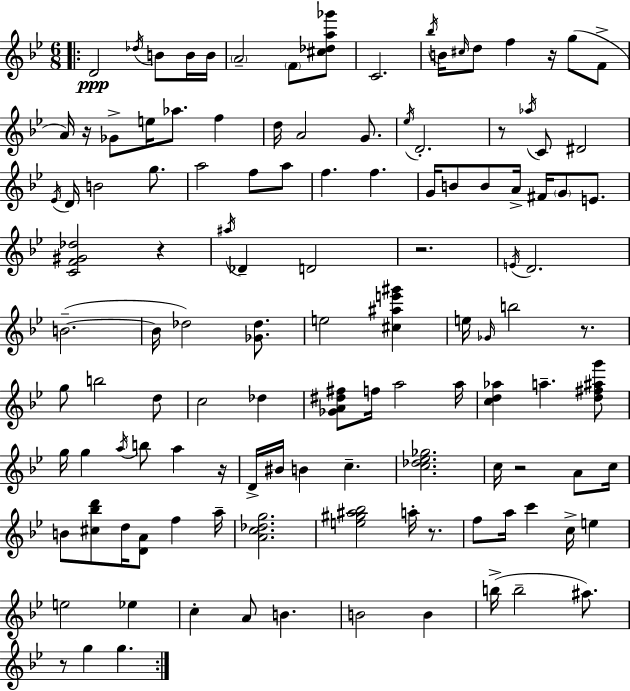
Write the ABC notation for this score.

X:1
T:
M:6/8
L:1/8
K:Bb
|: !ppp!D4 {/_d/2} =B =B/2 =B/2 | !tenuto!A4 F [^c_da_g'] | C6 | {/b/2} =B/2 {^c/2} d f2 z/2 (g !accent!F |
A/2) z/2 !accent!_G =e/2 _a3/2 f2 | d/2 A4 G3/2 | {/e/2} .D6 | z {/_a/2} C ^D4 |
{/E/2} D/2 =B4 g3/2 | a4 f a | f3 f3 | G/2 =B =B !accent!A/2 ^F/2 G =E3/2 |
[CF^G_d]4 z2 | {/^a/2} !tenuto!_D2 =D4 | z6 | {/=E/2} D6 |
(!tenuto!=B6- | =B/2 _d4) [_G_d]3/2 | =e4 [^c^a=e'^g']2 | =e/2 {_G/2} =b4 z3/2 |
g =b4 d | c4 _d2 | [_GA^d^f] =f/2 a4 a/2 | [cd_a]2 !tenuto!=a3 [d^f^ag'] |
g/2 g2 {/a/2} =b a2 z/2 | !accent!D/2 ^B/2 =B2 !tenuto!c3 | [c_de_g]6 | c/2 z4 A c/2 |
=B [^c_bd'] d/2 [DA] f2 !tenuto!a/2 | [Ac_dg]6 | [=e^g^ab]4 .=a/2 z3/2 | f a/2 c'2 !accent!c/2 =e2 |
=e4 _e2 | .c2 A =B3 | =B4 =B2 | (!accent!=b/2 !tenuto!=b4 ^a3/2) |
z g2 g3 :|